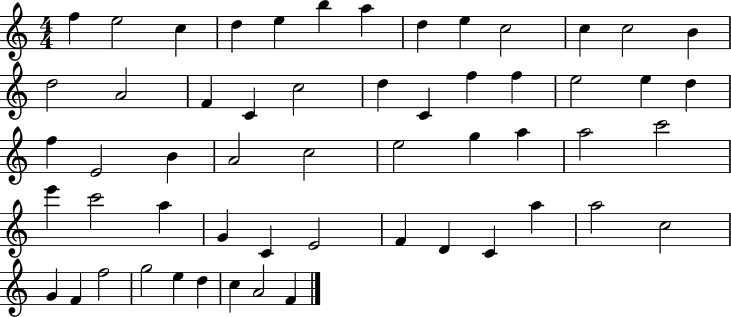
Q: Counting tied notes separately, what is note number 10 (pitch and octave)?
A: C5